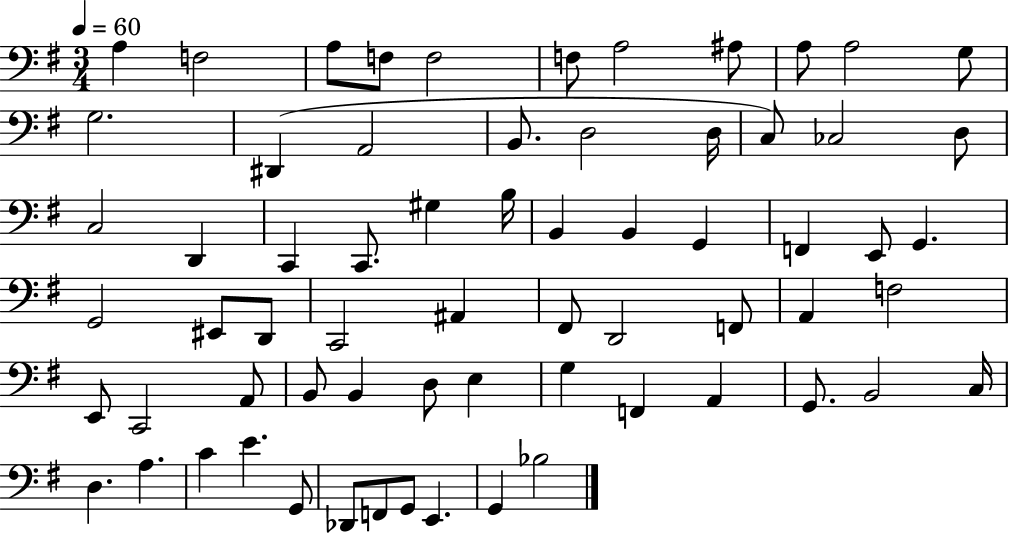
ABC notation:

X:1
T:
M:3/4
L:1/8
Q:1/4=60
K:G clef=bass
A,2 =F,4 | A, =F, =F,4 | =F, A,4 ^A, | A, A,4 G, |
G,6 | (^D,,2 A,,4 | B,,3/2 D,4 D,/2 | C,) _C,4 D, |
C,4 D,,2 | C,,2 C,,3/2 ^G,2 B,/2 | B,,2 B,,2 G,,2 | =F,,2 E,, G,,3 |
G,,4 ^E,, D,, | C,,4 ^A,,2 | F,, D,,4 =F,, | A,,2 =F,4 |
E,, C,,4 A,, | B,, B,,2 D, E,2 | G,2 =F,,2 A,,2 | G,,3/2 B,,4 C,/2 |
D,3 A,3 | C2 E3 G,, | _D,, =F,, G,, E,,3 | G,,2 _B,4 |]